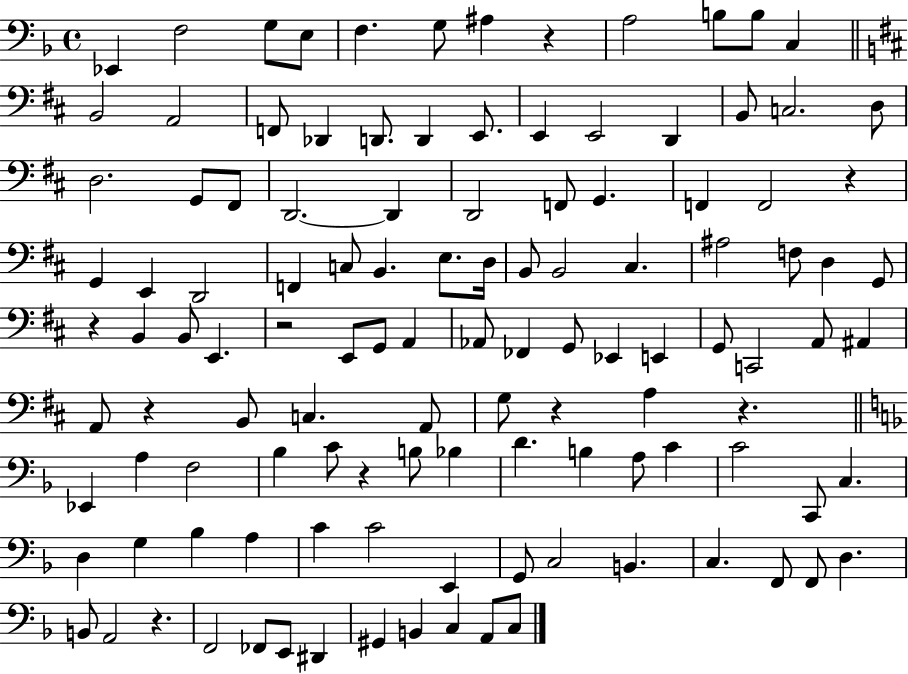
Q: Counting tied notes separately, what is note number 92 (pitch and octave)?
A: G2